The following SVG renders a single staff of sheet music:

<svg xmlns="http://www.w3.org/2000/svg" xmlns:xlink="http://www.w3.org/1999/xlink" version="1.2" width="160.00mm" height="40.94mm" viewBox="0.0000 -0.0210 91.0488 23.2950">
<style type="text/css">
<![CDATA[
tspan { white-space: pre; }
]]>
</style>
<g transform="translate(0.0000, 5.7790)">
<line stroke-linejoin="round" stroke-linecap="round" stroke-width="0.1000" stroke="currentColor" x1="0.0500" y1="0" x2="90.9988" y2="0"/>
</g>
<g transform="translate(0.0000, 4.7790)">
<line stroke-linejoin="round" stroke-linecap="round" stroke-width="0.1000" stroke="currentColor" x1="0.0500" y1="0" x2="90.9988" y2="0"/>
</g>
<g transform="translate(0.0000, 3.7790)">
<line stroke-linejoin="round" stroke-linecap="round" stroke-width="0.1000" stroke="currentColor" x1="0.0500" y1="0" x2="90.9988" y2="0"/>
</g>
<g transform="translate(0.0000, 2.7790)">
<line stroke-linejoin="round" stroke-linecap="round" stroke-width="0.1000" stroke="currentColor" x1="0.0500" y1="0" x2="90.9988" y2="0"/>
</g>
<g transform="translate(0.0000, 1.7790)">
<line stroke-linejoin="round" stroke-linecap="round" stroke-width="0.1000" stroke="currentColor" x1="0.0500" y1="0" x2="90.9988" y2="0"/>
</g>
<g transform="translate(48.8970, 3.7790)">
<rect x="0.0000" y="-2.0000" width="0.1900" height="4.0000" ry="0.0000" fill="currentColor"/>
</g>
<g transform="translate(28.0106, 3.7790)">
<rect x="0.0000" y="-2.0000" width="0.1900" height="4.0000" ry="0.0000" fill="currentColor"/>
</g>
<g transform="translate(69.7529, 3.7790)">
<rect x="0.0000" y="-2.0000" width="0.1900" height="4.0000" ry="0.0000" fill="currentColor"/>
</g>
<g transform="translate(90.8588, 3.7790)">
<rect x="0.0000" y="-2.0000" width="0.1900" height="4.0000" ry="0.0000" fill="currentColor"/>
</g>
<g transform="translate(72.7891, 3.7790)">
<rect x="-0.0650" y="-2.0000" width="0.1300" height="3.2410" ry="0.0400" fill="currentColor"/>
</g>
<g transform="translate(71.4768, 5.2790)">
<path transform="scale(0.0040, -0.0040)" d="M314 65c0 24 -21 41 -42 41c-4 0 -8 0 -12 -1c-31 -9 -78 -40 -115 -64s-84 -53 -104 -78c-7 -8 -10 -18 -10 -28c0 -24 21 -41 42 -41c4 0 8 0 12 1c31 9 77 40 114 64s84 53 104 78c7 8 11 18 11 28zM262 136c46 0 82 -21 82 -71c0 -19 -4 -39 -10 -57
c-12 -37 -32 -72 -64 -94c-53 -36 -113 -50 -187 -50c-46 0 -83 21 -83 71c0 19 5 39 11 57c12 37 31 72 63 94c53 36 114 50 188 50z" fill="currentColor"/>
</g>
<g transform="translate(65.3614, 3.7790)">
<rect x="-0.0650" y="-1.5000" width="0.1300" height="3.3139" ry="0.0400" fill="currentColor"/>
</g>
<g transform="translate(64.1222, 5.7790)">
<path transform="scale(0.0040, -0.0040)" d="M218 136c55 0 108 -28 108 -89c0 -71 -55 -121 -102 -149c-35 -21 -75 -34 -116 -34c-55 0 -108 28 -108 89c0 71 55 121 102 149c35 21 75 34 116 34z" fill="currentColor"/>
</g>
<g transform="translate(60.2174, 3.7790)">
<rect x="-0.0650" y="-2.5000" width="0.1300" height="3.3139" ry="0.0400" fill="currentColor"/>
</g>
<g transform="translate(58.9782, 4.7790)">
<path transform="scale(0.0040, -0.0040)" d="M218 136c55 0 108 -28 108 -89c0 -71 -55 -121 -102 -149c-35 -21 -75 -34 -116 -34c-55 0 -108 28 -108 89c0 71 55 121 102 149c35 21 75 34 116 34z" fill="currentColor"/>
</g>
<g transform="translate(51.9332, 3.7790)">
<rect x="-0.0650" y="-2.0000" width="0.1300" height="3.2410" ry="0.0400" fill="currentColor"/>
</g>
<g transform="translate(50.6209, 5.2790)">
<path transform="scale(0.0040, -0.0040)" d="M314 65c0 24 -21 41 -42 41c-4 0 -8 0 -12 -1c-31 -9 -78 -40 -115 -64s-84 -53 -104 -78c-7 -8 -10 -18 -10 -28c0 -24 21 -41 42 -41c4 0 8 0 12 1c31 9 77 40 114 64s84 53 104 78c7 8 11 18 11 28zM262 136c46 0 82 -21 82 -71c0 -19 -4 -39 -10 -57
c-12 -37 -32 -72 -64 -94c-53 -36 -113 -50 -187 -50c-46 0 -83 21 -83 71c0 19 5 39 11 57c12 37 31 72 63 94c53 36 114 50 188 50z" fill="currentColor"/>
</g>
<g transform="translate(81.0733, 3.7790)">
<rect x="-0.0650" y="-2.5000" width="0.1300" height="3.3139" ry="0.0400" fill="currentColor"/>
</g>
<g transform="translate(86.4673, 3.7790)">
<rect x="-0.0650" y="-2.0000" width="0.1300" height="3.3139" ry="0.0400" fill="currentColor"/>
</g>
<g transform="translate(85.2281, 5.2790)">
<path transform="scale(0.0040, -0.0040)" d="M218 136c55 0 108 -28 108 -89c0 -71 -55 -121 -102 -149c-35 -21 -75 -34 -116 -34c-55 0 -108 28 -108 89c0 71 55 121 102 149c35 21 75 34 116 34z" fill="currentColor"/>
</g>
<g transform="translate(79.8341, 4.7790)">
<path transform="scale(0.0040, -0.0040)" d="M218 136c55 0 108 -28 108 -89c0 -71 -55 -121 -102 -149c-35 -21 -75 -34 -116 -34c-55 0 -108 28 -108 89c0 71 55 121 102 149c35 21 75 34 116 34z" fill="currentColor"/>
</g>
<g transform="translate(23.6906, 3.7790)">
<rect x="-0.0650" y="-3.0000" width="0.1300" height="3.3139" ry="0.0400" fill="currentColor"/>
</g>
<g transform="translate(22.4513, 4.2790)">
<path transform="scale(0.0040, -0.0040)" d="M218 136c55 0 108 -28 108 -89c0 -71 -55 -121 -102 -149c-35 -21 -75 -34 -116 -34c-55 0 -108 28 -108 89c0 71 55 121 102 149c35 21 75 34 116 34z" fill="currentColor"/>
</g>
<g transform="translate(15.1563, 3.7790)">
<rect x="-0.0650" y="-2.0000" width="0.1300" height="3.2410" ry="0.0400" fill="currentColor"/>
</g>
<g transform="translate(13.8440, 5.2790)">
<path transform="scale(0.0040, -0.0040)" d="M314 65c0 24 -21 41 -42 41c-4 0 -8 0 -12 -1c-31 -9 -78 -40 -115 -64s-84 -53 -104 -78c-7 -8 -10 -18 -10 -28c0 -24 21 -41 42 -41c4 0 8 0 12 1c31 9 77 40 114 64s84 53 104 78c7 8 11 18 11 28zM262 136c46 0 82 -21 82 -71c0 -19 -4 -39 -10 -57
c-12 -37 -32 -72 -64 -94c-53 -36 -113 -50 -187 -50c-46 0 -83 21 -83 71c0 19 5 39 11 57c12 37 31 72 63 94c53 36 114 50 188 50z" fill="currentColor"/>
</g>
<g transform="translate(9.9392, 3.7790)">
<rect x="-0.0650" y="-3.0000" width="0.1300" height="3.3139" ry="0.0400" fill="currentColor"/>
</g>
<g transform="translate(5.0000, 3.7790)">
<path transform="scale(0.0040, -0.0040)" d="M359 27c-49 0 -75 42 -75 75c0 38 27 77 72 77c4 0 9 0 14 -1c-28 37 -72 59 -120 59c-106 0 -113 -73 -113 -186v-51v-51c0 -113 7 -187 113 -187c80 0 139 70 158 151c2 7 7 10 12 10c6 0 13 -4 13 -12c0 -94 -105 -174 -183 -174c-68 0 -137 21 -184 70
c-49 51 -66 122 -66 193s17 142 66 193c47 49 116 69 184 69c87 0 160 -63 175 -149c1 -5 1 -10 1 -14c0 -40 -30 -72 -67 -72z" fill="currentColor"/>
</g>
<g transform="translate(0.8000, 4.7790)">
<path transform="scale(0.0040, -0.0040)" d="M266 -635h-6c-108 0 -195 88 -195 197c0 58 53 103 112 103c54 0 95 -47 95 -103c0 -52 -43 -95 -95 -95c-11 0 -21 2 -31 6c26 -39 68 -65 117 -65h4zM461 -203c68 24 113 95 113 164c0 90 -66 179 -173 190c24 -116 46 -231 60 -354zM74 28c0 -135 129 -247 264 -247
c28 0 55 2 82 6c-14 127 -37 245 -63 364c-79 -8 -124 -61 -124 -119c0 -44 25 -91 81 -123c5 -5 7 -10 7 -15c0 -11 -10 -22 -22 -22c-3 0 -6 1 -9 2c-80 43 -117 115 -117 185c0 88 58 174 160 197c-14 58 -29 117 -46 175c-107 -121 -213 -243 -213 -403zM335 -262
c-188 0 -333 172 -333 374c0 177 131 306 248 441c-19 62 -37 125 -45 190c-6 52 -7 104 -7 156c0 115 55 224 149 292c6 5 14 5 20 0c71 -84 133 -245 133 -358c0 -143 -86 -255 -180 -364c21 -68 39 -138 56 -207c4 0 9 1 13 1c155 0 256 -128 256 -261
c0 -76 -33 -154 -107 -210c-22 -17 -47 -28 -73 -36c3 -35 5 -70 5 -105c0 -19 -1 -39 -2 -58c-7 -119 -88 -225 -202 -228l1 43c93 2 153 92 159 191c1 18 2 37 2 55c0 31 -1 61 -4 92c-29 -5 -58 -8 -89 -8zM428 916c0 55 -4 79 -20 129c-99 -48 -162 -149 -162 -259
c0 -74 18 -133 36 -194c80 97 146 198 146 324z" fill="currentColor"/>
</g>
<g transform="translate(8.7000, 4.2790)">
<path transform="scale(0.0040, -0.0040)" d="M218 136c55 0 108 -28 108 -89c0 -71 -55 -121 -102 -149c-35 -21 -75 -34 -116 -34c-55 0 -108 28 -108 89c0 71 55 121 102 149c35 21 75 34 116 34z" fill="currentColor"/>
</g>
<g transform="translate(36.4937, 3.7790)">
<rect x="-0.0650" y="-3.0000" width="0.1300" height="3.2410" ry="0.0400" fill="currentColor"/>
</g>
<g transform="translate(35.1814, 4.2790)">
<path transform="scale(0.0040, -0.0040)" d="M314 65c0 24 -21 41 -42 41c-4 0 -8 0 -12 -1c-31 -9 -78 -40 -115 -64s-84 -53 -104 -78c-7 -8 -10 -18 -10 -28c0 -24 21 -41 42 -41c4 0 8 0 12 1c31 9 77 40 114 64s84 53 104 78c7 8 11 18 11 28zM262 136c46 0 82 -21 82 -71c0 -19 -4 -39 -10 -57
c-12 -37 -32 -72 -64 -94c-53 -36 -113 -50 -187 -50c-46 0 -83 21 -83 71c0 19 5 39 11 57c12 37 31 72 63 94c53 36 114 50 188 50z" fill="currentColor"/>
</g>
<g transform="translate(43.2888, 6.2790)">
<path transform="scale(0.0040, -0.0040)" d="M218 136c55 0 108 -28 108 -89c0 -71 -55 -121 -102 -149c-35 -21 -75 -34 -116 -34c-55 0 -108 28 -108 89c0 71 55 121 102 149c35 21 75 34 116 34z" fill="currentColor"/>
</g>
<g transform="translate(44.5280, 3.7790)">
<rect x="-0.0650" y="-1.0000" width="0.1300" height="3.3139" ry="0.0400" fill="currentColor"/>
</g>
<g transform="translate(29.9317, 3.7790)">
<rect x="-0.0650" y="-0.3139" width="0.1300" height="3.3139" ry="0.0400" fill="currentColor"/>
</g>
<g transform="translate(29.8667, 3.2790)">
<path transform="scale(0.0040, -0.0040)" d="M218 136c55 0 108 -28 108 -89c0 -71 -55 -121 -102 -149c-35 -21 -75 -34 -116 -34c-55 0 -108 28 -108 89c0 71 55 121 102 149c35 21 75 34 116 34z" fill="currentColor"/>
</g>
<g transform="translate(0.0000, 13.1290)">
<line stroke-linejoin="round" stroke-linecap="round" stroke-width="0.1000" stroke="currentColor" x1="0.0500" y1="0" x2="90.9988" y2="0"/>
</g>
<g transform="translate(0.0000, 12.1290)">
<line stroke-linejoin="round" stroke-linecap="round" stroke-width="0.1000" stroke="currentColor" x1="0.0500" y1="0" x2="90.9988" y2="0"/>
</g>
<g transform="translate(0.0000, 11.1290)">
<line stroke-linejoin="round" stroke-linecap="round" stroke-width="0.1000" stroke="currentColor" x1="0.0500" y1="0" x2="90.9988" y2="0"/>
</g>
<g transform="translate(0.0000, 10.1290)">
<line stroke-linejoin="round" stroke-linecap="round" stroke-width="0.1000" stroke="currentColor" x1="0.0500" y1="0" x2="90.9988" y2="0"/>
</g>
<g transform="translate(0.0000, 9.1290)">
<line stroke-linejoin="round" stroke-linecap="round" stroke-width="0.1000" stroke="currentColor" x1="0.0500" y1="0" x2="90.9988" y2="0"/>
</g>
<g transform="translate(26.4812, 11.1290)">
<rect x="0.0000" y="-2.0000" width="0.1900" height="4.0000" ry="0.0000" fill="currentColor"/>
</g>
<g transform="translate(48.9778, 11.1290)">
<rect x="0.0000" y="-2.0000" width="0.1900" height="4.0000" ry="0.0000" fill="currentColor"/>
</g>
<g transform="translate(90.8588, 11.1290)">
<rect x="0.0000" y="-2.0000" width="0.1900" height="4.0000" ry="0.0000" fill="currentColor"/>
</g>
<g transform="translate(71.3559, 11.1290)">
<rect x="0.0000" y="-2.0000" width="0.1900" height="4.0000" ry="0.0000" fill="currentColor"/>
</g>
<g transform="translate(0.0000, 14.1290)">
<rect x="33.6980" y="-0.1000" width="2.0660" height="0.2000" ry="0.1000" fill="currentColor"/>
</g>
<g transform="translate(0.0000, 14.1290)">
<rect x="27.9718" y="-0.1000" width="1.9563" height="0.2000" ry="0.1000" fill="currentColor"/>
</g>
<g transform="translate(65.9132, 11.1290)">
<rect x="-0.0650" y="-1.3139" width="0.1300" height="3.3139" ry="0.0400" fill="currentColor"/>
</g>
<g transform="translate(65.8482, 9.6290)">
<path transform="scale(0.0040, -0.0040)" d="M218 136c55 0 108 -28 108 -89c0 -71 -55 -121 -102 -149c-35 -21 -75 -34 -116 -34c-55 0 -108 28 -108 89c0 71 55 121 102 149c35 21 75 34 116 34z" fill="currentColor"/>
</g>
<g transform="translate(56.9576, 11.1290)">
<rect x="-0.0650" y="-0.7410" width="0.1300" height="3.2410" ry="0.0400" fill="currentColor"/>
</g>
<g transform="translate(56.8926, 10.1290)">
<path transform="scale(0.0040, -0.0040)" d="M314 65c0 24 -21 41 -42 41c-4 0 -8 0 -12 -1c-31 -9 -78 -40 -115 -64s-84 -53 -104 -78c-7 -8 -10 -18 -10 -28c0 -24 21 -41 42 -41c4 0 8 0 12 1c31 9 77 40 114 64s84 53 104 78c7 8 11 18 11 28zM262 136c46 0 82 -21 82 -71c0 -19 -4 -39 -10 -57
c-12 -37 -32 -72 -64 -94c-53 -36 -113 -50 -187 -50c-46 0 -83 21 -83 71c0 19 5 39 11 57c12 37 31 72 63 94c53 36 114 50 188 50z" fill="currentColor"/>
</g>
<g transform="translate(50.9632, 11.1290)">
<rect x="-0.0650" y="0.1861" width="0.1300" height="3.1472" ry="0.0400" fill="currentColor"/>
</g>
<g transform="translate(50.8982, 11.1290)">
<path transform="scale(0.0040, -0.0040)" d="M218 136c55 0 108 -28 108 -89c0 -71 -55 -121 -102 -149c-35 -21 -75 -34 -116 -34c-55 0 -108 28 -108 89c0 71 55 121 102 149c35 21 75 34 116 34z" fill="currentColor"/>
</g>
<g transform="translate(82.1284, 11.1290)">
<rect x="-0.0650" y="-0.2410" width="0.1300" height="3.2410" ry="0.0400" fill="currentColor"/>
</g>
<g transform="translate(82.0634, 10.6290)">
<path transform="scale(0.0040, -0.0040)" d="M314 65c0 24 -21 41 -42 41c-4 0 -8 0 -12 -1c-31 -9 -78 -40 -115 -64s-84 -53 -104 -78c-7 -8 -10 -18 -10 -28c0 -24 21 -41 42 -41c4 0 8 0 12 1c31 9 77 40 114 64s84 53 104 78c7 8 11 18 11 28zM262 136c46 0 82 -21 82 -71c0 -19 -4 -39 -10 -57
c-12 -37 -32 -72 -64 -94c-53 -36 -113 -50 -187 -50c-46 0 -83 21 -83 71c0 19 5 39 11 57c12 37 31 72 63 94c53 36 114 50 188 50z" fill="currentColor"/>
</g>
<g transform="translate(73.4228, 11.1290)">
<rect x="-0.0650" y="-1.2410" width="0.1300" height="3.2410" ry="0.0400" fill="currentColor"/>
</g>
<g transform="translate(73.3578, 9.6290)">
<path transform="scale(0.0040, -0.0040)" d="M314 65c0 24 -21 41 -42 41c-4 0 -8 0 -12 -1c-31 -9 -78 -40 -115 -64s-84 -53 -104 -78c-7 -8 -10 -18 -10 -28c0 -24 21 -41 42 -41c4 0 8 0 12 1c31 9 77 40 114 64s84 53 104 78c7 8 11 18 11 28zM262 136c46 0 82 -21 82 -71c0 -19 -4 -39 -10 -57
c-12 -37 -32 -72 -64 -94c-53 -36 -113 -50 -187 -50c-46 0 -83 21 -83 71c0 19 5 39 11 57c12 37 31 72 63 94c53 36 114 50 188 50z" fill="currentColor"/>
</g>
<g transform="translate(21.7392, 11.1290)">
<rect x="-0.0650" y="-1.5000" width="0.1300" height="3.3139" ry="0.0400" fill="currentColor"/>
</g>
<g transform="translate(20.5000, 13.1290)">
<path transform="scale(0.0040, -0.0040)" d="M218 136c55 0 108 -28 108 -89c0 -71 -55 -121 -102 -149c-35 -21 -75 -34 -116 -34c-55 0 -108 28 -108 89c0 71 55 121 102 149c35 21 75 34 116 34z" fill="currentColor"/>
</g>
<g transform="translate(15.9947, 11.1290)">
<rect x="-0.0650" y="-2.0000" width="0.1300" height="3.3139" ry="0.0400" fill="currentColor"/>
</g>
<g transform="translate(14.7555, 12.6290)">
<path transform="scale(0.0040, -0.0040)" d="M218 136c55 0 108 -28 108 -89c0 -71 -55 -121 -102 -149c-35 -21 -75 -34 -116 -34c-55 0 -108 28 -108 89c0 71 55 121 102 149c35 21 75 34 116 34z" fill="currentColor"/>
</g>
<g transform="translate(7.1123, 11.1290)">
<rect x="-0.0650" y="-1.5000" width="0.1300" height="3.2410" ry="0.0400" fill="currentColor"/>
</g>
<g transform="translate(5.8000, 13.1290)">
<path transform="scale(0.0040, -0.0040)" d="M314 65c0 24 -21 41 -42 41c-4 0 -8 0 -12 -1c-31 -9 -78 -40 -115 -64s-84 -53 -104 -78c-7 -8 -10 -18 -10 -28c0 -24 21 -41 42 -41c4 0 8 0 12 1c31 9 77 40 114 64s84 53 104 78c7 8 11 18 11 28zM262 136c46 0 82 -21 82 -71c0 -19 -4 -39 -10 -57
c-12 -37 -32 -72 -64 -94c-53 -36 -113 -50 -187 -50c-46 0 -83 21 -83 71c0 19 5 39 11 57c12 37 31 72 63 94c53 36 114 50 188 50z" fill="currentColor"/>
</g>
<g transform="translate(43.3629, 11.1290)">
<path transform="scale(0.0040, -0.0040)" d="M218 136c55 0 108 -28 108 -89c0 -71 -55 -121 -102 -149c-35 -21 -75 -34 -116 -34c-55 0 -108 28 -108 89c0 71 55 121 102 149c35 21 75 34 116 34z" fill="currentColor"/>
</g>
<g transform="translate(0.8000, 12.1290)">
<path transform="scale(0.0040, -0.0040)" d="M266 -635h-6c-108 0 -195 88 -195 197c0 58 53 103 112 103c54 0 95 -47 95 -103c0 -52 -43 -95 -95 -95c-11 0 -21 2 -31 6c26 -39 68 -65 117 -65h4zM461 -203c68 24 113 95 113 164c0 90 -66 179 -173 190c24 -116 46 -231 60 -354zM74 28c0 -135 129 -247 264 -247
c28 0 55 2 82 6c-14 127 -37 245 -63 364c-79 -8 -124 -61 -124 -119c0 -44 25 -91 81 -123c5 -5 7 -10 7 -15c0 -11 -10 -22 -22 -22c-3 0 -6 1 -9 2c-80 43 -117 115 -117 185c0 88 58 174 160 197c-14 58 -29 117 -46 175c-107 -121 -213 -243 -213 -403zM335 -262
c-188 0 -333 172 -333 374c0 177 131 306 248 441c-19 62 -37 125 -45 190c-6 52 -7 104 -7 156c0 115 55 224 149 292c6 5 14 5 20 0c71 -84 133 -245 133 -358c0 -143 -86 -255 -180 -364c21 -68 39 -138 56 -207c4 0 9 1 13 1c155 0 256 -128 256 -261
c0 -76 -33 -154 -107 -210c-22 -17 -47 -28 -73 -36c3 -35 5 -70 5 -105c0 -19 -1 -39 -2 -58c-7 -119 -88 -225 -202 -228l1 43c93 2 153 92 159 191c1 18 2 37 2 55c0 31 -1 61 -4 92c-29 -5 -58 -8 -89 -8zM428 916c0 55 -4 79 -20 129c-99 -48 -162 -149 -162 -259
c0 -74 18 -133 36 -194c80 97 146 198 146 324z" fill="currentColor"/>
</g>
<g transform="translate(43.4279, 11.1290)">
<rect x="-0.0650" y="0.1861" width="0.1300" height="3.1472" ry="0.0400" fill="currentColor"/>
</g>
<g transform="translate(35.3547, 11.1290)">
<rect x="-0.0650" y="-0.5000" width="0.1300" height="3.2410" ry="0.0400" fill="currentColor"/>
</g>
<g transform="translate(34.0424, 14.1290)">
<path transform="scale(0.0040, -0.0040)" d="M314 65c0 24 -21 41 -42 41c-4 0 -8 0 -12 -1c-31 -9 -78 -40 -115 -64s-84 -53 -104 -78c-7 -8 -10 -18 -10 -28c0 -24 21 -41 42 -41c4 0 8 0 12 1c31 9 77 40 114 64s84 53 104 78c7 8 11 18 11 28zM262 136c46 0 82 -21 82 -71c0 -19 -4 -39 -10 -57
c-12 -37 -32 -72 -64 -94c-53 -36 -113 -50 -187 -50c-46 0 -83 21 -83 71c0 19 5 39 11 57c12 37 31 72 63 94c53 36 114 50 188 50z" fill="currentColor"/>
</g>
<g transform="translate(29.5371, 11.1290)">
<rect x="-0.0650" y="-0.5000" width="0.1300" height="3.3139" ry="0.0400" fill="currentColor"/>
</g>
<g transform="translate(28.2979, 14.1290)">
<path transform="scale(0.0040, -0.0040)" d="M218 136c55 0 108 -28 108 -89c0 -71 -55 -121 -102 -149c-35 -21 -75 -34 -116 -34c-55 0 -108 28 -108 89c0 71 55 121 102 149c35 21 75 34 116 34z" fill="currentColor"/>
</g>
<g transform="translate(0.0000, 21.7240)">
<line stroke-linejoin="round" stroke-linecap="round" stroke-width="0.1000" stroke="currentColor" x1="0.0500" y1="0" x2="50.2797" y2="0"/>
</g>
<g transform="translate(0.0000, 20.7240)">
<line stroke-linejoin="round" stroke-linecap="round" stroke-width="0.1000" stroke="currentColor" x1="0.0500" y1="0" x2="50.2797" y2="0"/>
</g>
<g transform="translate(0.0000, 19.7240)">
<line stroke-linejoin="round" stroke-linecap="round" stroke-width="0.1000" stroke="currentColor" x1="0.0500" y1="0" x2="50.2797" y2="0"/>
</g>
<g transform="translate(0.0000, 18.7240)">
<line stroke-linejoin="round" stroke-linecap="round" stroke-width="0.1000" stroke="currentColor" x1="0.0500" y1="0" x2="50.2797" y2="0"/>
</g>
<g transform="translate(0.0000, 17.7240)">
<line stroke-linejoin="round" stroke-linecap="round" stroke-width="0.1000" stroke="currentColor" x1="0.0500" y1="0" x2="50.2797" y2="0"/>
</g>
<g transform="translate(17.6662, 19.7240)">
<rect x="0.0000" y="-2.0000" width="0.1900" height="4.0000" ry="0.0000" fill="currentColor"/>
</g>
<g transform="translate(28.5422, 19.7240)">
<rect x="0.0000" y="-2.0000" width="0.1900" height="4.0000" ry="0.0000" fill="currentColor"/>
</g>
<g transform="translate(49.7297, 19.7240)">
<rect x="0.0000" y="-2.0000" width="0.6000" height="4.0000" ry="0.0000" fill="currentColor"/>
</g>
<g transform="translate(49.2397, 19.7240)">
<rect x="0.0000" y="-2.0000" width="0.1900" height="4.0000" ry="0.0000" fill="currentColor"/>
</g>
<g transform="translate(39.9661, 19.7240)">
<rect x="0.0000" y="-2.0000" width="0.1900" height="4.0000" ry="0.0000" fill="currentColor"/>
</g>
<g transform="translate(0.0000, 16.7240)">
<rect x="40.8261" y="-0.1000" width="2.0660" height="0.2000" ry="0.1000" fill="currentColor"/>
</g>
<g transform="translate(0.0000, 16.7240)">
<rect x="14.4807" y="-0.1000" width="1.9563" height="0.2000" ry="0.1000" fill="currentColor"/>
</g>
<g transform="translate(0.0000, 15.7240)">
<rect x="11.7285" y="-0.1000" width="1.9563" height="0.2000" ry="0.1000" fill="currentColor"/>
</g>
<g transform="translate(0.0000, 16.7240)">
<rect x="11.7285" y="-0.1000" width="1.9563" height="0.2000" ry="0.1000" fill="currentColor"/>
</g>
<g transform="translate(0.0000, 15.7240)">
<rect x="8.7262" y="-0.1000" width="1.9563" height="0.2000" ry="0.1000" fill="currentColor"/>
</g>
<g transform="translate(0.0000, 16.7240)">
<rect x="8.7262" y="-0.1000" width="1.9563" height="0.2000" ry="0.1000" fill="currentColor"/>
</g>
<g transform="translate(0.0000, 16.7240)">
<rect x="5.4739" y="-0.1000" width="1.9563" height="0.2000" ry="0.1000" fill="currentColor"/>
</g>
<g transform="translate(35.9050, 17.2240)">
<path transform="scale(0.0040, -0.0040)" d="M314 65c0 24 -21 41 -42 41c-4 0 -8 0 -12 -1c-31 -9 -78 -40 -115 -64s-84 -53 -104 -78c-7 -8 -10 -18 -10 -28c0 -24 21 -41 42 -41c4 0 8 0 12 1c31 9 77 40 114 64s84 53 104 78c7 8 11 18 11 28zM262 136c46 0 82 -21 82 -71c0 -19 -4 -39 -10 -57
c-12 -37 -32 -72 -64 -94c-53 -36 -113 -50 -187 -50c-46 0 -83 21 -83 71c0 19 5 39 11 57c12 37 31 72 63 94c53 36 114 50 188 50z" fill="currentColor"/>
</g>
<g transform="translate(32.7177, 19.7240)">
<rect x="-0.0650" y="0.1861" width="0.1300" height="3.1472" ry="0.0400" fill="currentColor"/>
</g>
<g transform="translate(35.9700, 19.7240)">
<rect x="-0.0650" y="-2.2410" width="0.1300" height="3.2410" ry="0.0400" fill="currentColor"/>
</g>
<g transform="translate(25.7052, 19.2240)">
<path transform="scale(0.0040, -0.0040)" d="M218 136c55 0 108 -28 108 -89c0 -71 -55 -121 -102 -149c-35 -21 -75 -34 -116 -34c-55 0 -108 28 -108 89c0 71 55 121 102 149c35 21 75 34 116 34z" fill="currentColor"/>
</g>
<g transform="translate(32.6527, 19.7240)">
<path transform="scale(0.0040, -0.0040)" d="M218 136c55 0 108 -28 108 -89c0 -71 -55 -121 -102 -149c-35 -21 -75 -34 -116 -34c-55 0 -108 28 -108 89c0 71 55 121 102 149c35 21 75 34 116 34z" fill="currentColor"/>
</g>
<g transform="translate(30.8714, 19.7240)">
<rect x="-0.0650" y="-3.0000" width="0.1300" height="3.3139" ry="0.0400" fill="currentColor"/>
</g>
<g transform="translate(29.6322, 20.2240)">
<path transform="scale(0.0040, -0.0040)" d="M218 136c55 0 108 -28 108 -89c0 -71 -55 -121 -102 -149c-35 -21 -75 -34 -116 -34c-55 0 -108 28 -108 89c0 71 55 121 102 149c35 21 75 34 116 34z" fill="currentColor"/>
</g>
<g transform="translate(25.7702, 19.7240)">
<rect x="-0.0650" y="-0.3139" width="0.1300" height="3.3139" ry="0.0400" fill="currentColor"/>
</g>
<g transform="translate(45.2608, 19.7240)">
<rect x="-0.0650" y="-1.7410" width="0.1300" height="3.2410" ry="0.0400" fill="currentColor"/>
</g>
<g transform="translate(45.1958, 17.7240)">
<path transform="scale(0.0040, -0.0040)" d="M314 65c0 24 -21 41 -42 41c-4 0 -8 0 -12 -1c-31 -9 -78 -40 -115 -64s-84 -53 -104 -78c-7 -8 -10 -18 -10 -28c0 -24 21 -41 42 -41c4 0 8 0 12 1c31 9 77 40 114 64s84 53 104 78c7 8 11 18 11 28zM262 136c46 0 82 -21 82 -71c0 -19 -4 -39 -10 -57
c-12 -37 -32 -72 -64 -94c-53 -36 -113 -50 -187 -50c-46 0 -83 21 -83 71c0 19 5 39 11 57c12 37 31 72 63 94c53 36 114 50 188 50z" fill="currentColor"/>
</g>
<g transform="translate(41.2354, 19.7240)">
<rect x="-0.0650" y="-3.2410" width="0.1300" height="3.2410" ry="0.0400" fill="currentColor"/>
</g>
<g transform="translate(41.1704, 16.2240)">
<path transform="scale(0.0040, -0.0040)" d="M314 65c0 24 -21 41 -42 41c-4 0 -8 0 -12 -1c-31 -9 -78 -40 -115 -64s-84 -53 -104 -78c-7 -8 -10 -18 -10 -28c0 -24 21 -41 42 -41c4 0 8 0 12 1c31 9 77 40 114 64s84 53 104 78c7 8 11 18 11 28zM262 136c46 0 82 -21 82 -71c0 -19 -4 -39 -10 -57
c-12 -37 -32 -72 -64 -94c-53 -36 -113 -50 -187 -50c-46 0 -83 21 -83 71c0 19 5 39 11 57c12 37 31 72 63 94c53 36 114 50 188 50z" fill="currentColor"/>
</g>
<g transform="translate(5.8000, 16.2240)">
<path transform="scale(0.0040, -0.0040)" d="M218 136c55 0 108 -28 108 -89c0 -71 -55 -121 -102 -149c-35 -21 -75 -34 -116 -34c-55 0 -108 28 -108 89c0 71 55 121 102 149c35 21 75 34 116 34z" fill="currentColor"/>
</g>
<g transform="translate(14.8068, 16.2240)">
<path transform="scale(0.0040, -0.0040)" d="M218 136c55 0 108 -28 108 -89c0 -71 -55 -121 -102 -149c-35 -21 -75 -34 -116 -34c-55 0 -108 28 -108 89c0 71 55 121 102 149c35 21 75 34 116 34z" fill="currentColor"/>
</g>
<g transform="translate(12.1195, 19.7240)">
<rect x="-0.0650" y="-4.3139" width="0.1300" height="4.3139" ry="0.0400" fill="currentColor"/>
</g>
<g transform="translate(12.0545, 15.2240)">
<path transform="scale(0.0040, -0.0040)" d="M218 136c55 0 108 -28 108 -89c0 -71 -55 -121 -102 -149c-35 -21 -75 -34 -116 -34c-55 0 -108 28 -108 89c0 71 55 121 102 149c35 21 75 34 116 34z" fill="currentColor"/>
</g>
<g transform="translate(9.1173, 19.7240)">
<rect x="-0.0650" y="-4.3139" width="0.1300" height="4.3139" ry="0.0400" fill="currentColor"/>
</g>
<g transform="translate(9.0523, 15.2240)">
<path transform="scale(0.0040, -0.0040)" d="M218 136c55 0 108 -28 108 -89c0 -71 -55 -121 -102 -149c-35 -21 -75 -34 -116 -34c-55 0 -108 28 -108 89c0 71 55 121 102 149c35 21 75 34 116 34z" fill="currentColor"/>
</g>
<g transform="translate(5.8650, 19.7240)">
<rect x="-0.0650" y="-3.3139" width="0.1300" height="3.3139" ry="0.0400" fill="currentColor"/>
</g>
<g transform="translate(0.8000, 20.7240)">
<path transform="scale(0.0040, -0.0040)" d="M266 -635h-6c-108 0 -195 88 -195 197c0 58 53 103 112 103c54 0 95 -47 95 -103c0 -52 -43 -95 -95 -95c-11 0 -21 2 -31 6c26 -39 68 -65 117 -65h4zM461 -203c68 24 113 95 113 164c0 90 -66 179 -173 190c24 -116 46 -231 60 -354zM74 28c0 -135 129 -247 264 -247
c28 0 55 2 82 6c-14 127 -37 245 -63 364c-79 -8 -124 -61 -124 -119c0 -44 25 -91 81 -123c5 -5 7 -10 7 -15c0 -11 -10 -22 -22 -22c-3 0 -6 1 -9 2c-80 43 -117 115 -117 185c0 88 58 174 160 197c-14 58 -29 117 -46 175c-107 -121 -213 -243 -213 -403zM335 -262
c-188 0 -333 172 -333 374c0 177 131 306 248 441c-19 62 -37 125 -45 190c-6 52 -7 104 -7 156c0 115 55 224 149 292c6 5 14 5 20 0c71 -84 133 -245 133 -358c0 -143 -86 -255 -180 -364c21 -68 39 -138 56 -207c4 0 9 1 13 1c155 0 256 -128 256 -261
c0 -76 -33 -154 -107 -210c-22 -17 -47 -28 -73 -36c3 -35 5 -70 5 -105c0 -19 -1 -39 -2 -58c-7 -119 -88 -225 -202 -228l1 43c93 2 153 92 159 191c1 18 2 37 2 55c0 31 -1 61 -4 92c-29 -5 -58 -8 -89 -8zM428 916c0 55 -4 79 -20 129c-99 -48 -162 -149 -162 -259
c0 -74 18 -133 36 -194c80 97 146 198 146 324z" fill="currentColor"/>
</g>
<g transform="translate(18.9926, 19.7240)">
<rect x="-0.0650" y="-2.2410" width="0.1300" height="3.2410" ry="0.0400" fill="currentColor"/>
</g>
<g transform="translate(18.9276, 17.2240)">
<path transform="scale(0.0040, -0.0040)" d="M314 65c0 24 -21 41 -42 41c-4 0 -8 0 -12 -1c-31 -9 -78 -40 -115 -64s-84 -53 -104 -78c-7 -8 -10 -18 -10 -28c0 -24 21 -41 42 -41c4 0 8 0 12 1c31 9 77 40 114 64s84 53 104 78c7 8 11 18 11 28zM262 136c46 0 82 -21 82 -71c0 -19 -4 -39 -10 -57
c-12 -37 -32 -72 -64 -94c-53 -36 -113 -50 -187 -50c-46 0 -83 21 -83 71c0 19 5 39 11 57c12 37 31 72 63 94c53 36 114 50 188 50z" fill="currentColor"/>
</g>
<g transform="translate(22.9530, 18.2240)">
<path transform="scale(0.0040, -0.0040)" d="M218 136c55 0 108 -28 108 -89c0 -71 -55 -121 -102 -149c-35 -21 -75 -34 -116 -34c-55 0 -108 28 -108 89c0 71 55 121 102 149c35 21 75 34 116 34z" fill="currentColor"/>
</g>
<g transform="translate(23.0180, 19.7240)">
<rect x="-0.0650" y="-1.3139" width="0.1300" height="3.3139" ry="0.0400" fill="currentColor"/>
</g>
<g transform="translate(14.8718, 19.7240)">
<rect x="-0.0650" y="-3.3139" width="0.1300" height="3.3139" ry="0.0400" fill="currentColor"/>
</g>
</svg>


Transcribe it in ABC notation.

X:1
T:
M:C
L:1/8
K:C
A2 F4 A2 | c2 A4 D2 | F4 G2 E2 | F4 G2 F2 |
E4 F2 E2 | C2 C4 B2 | B2 d4 e2 | e4 c4 |
b2 d'2 d'2 b2 | g4 e2 c2 | A2 B2 g4 | b4 f4 |]